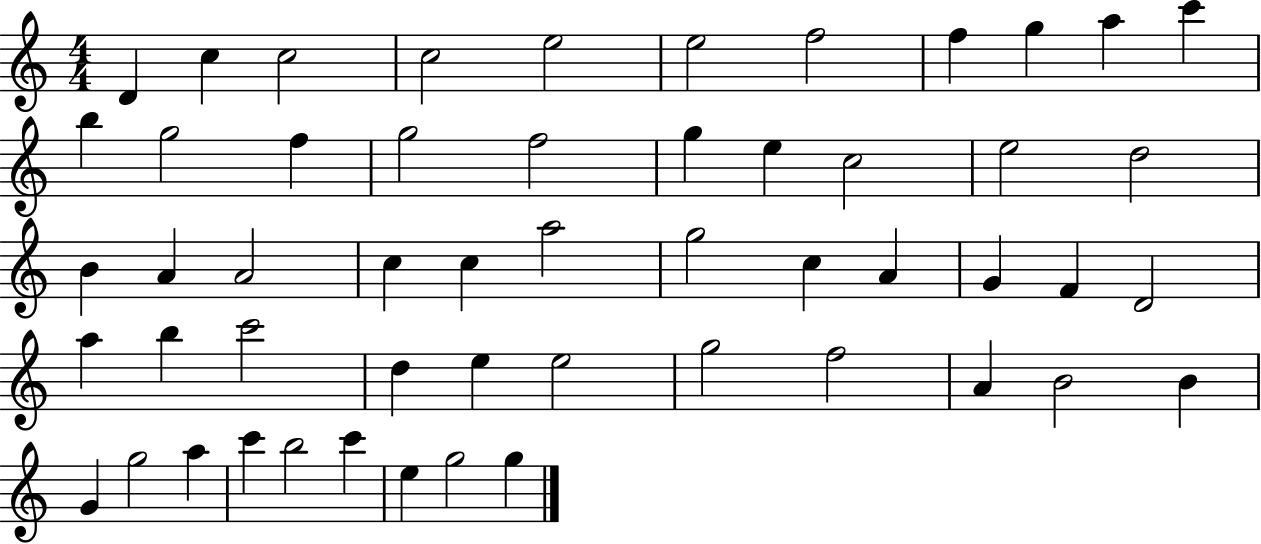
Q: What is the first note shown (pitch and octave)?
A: D4